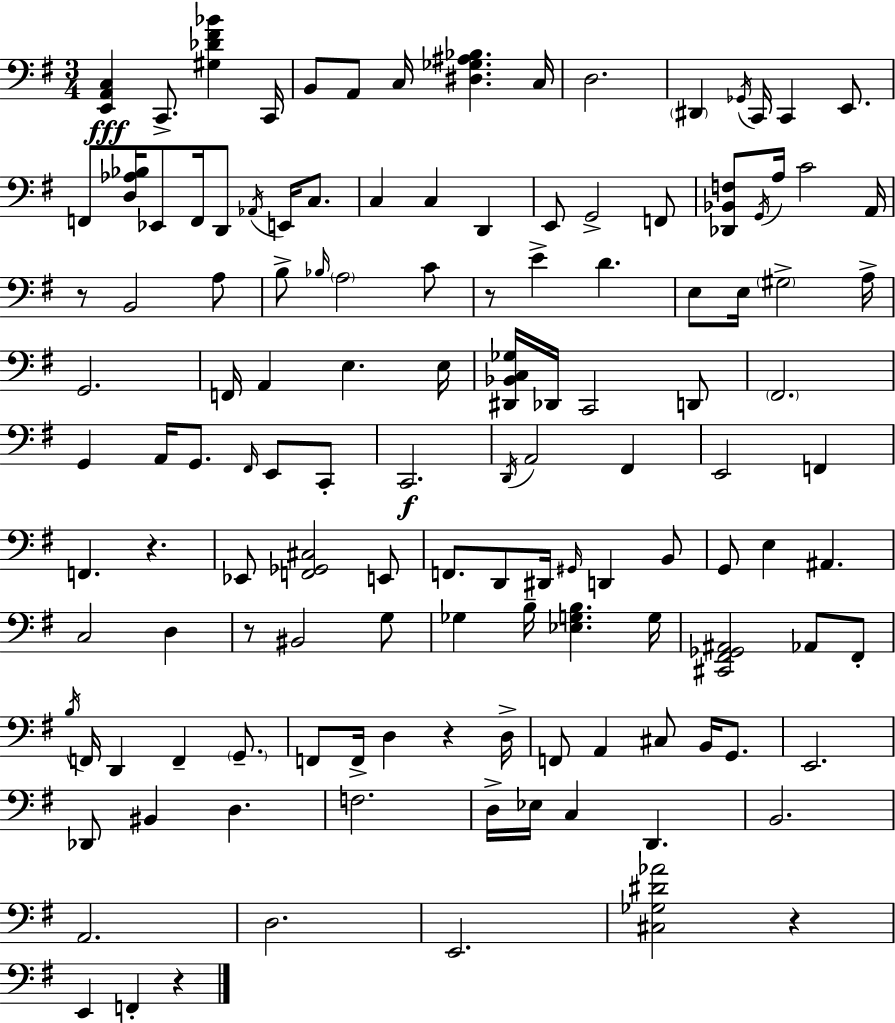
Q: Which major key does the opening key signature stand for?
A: G major